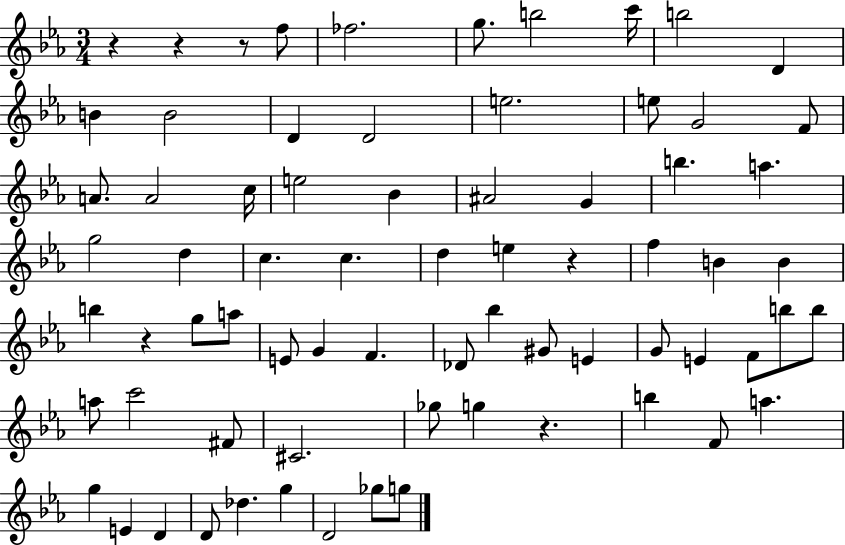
X:1
T:
M:3/4
L:1/8
K:Eb
z2 z2 z f | _f6 | g3/2 =b4 c'/2 | =b4 D2 |
=B2 =B4 | D2 D4 | =e6 | =e G4 F |
=A3/2 =A4 c/2 | =e4 B2 | ^A4 G2 | =b3 =a3 |
g4 d2 | c3 c3 | d2 =e2 z2 | f2 =B2 =B2 |
=b2 z2 g =a | =E G2 F3 | _D b2 ^G =E2 | G =E2 F =b =b |
=a c'4 ^F | ^C6 | _g =g2 z3 | =b2 F =a3 |
g2 =E2 D2 | D _d3 g2 | D4 _g =g |]